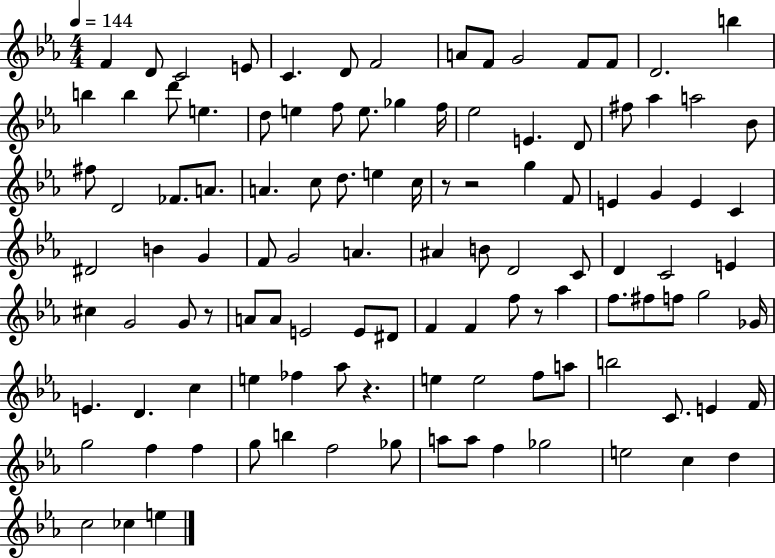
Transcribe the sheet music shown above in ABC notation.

X:1
T:
M:4/4
L:1/8
Q:1/4=144
K:Eb
F2 D C4 =E | C3 D F4 | =A F G4 F F | D6 =b2 |
=b2 =b2 d' =e3 | d =e2 f =e3/2 _g2 f/2 | e4 =E3 D | ^f a2 =a4 B |
^f D4 _F3/2 =A3/2 | =A3 c d3/2 =e2 c/2 | z z4 g2 F | =E2 G2 =E2 C2 |
^D4 =B2 G2 | F G4 =A3 | ^A2 =B D4 C | D2 C4 =E2 |
^c2 G4 G z | =A =A =E4 =E ^D | F2 F2 f z a2 | f3/2 ^f =f g4 _G/2 |
=E3 D3 c2 | =e2 _f2 a z3 | =e2 =e4 f =a | =b4 C3/2 =E2 F/2 |
g4 f2 f2 | g =b2 f4 _g | =a =a f2 _g4 | =e4 c2 d2 |
c4 _c2 =e2 |]